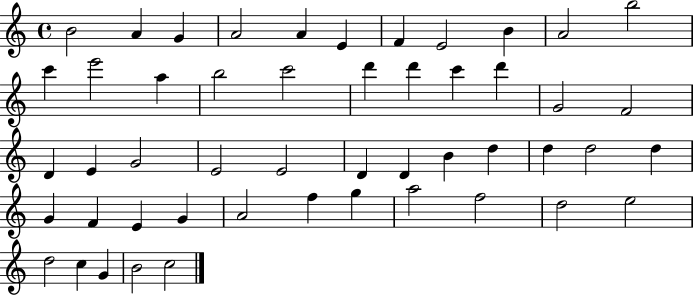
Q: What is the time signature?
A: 4/4